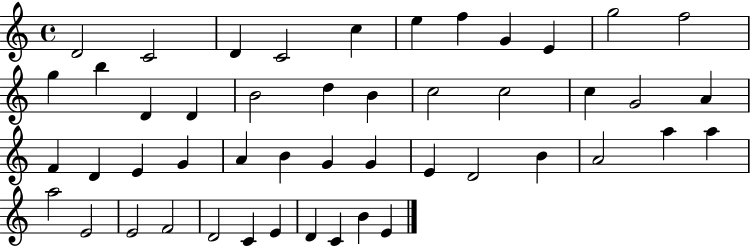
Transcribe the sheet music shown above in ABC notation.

X:1
T:
M:C
L:1/8
K:C
D4 C4 | D2 C4 c2 | e2 f2 G2 E2 | g4 f4 |
g2 b2 D2 D2 | B4 d2 B2 | c4 c4 | c2 G4 A2 |
F2 D2 E2 G2 | A2 B2 G2 G2 | E2 D4 B2 | A4 a2 a2 |
a4 E4 | E4 F4 | D4 C2 E2 | D2 C2 B2 E2 |]